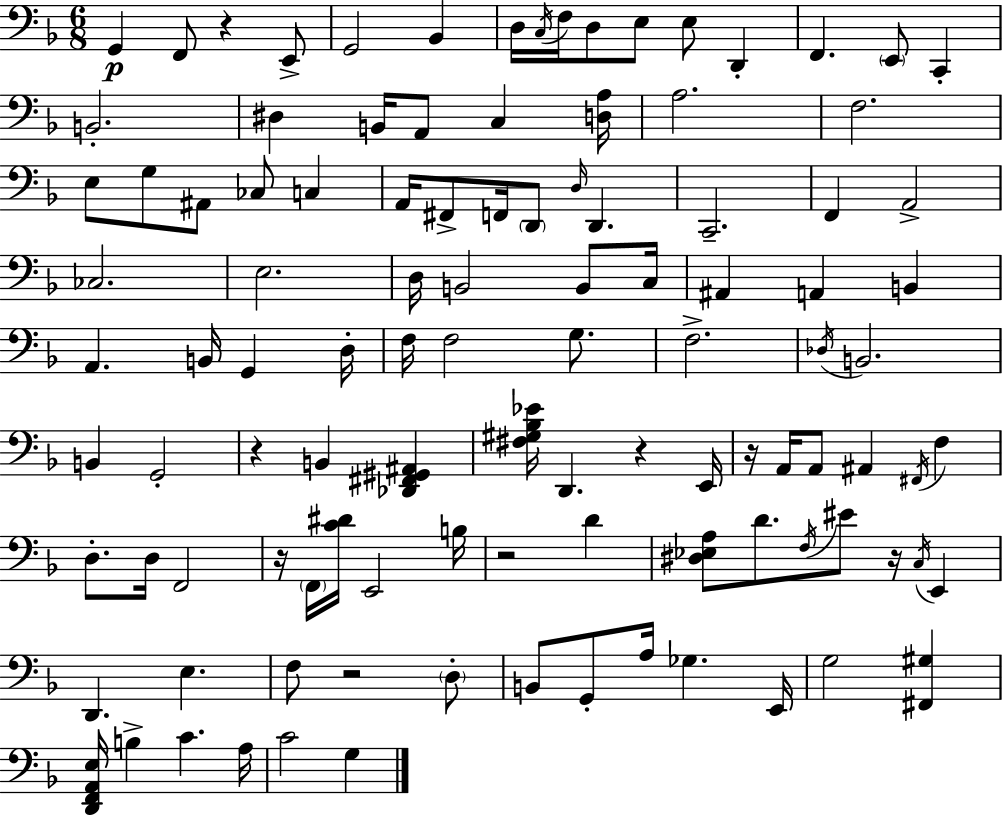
G2/q F2/e R/q E2/e G2/h Bb2/q D3/s {C3/s} F3/s D3/e E3/e E3/e D2/q F2/q. E2/e C2/q B2/h. D#3/q B2/s A2/e C3/q [D3,A3]/s A3/h. F3/h. E3/e G3/e A#2/e Cb3/e C3/q A2/s F#2/e F2/s D2/e {D3/s} D2/q. C2/h. F2/q A2/h Cb3/h. E3/h. D3/s B2/h B2/e C3/s A#2/q A2/q B2/q A2/q. B2/s G2/q D3/s F3/s F3/h G3/e. F3/h. {Db3/s} B2/h. B2/q G2/h R/q B2/q [Db2,F#2,G#2,A#2]/q [F#3,G#3,Bb3,Eb4]/s D2/q. R/q E2/s R/s A2/s A2/e A#2/q {F#2/s} F3/q D3/e. D3/s F2/h R/s F2/s [C4,D#4]/s E2/h B3/s R/h D4/q [D#3,Eb3,A3]/e D4/e. {F3/s} E#4/e R/s {C3/s} E2/q D2/q. E3/q. F3/e R/h D3/e B2/e G2/e A3/s Gb3/q. E2/s G3/h [F#2,G#3]/q [D2,F2,A2,E3]/s B3/q C4/q. A3/s C4/h G3/q